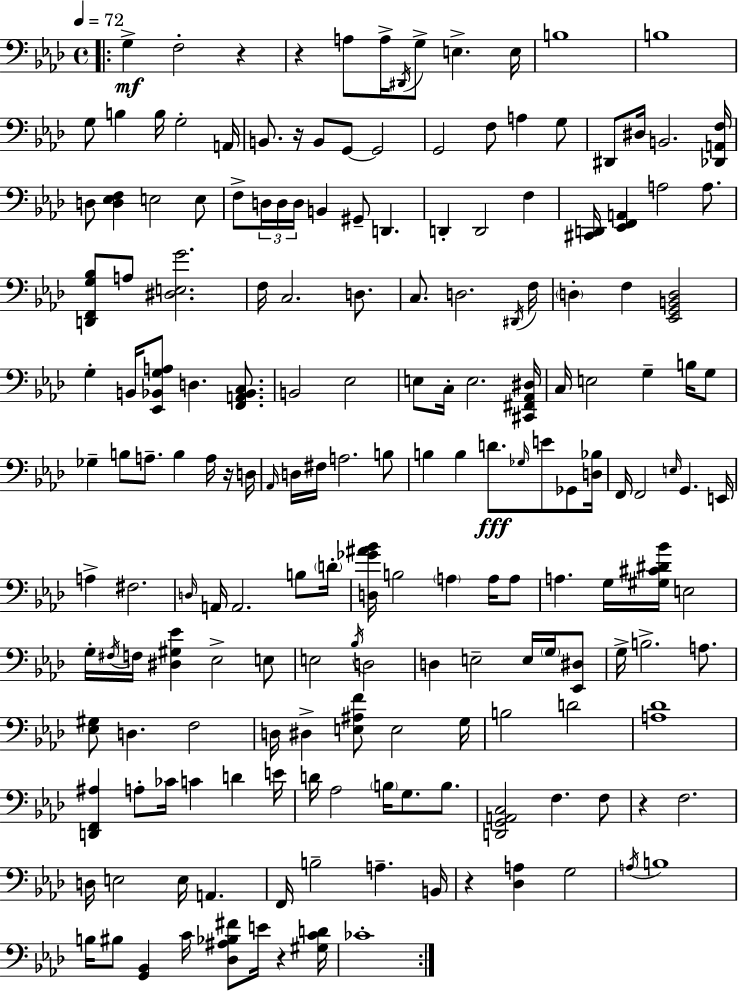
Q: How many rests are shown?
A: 7